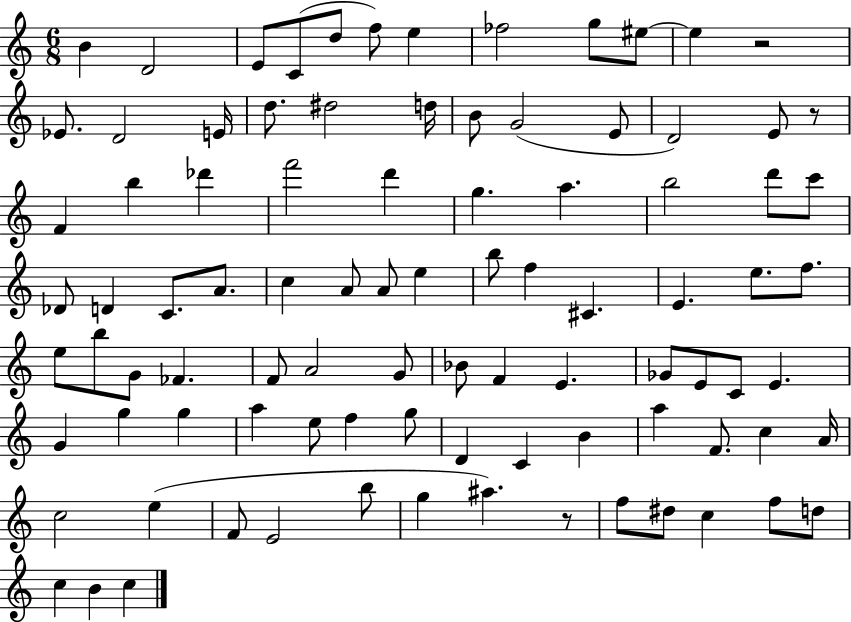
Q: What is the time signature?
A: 6/8